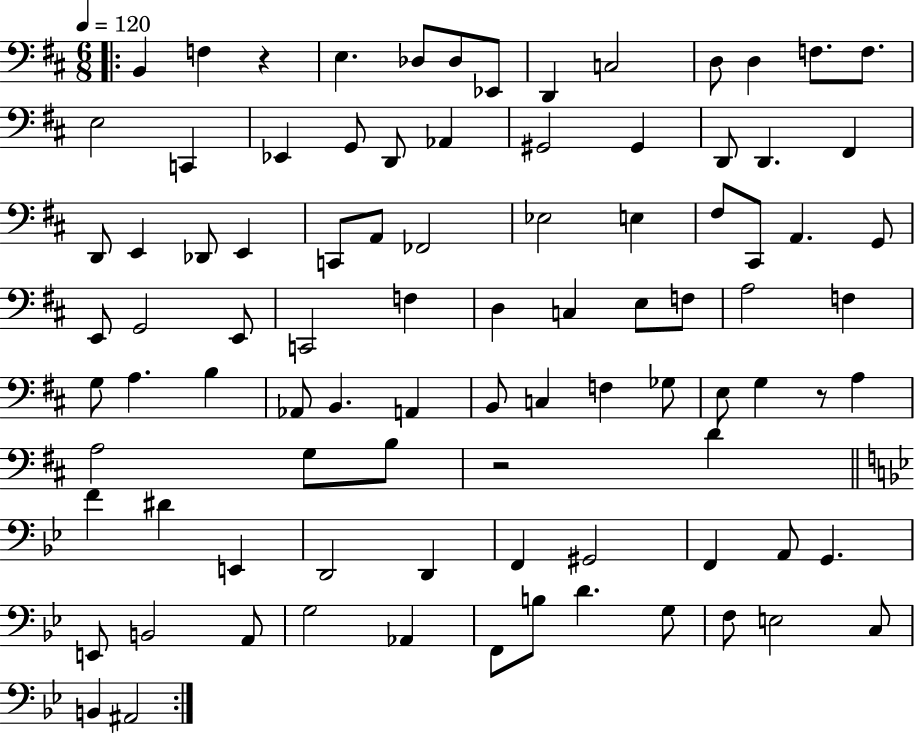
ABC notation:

X:1
T:
M:6/8
L:1/8
Q:1/4=120
K:D clef=bass
|: B,,2 =F,2 z2 | E,3 _D, _D, _E,, | D,,2 =C,4 | D, D,2 =F,3/2 =F,3/2 |
E,4 =C,,2 | _E,,2 G,, D,, _A,,2 | ^G,,4 ^G,,2 | D,, D,,3 F,,2 |
D,, E,,2 _D,, E,,2 | =C,, A,, _F,,4 | _E,4 =E,2 | F, C,, A,,3 G,, |
E,, G,,4 E,, | =C,,4 =F,2 | D,2 =C,2 E, =F, | A,4 =F,2 |
G, A,3 B,2 | _A,, B,,3 =A,,2 | B,, =C,2 =F,2 _G, | E, G,2 z A,2 |
A,4 G, B, | z4 D2 ||
K:Bb clef=bass
F2 ^D2 =E,,2 | D,,4 D,,2 | F,,2 ^G,,4 | F,,2 A,, G,,3 |
=E,, =B,,4 A,, | G,4 _A,,2 | F,, =B, D3 G, | F, =E,4 C, |
=B,,2 ^A,,4 :|